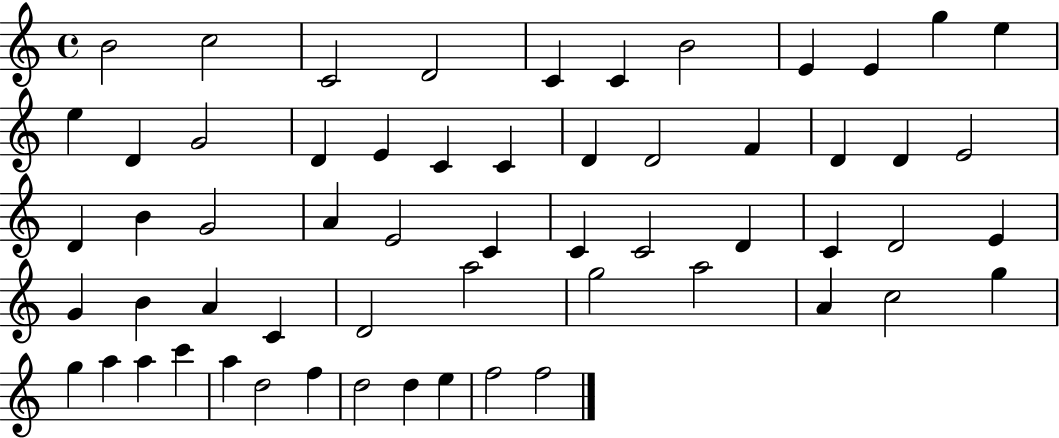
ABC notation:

X:1
T:
M:C
L:1/8
K:C
B4 c4 | C4 D4 | C2 C2 B4 | E2 E2 g2 e2 |
e2 D2 G4 | D2 E2 C2 C2 | D2 D4 F2 | D2 D2 E4 |
D2 B2 G4 | A2 E4 C2 | C2 C4 D2 | C2 D4 E2 |
G2 B2 A2 C2 | D4 a4 | g4 a4 | A2 c4 g2 |
g2 a2 a2 c'2 | a2 d4 f2 | d4 d2 e2 | f4 f4 |]